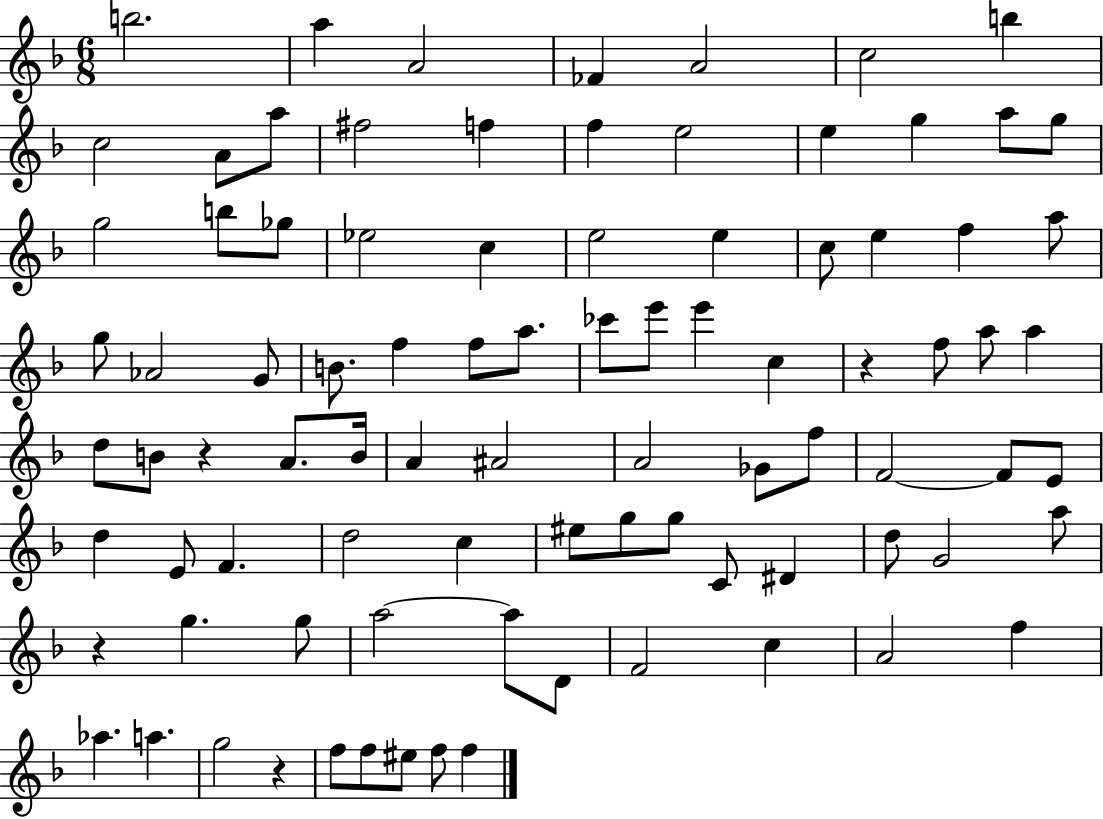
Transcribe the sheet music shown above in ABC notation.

X:1
T:
M:6/8
L:1/8
K:F
=b6 | a2 A4 | _F2 A4 | c4 =b2 |
c4 A a | ^f4 =f2 | f2 e4 | e2 g2 a g |
g4 =b _g | _e4 c2 | e4 e2 | c e2 f2 a |
g _A4 G | =B3/2 f2 f a3/2 | _c' e' e'2 =c2 | z2 f a a2 |
d =B z2 A3/2 =B/2 | A2 ^A4 | A4 _G f | F4- F E |
d2 E F3 | d4 c2 | ^e g g C ^D2 | d G4 a |
z2 g3 g | a4- a D | F4 c2 | A4 f2 |
_a3 =a3 | g4 z2 | f f ^e f f2 |]